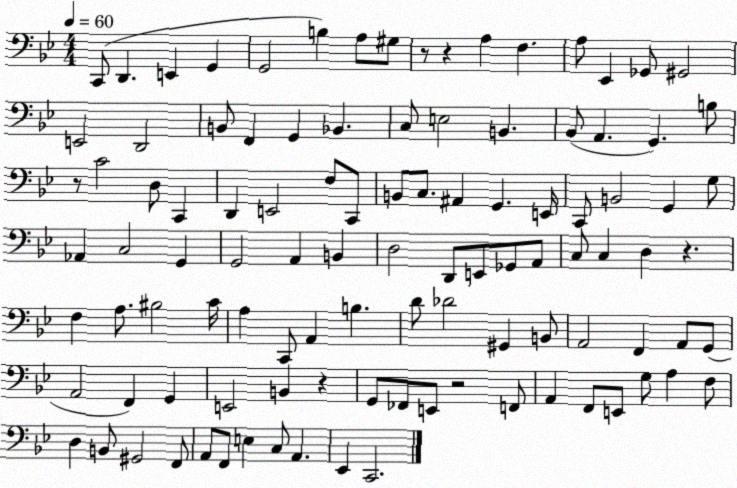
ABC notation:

X:1
T:
M:4/4
L:1/8
Q:1/4=60
K:Bb clef=bass
(C,, D,,3 =E,,2 G,,2 | G,,4 =B,2) A, ^G, | z z2 A,2 F,3 | A, E,,2 _G,, ^G,,4 |
=E,,4 D,,4 | =B,, F,,2 G,,2 _B,,3 | C, =E,4 =B,,3 | (B,, A,,3 G,,3) =B, |
z C4 D, C,,2 | D,,2 =E,,4 F, C,, | =B,, C,3/2 ^A,,2 G,,3 =E,,/2 | C,, =B,,4 G,,2 G, |
_A,,2 C,4 G,,2 | G,,4 A,,2 =B,,2 | D,4 D,, =E,, _G,, A,, | C, C,2 D,2 z3 |
F,2 A,3/2 ^B,4 C/2 | A,2 C,, A,,2 =B,3 | D _D4 ^G,,2 =B,, | A,,4 F,,2 A,, (G,, |
A,,4 F,,2) G,,2 | =E,,4 =B,,2 z2 | G,, _F,, =E,, z4 =F,, | A,,2 F,, =E,, G, A,2 F, |
D,2 =B,, ^G,,4 F,, | A,, F,, =E,2 C, A,,3 | E,,2 C,,6 |]